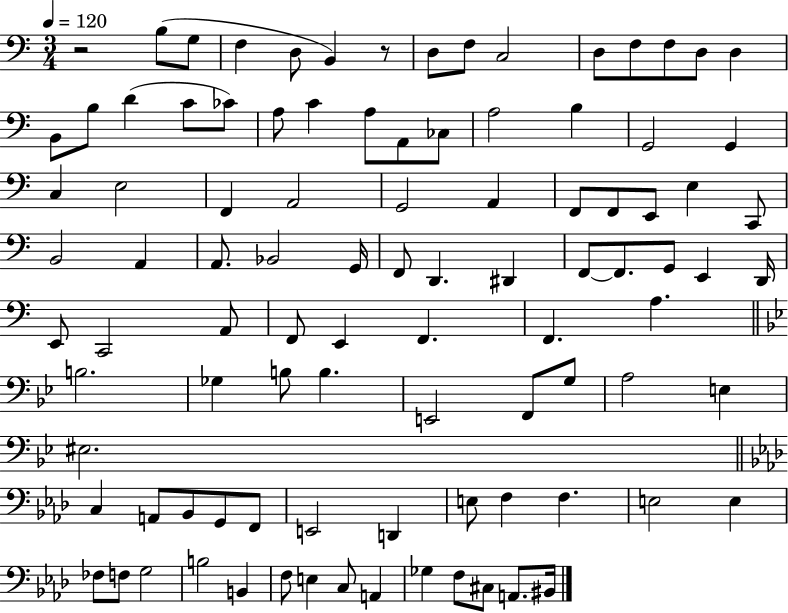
X:1
T:
M:3/4
L:1/8
Q:1/4=120
K:C clef=bass
z4 (B, G, | F,2 D, B,,2) z | D, F, C,4 | D, F, F, D, D,2 |
B,, B, (D2 C _C) | A, C2 A, A,, _C, | A,4 B,2 | G,,4 G,,2 |
C,2 E,4 | F,,2 A,,4 | G,,4 A,,2 | F,, F,, E,, E,2 C,, |
B,,4 A,,2 | A,,3/2 _B,,4 G,,/2 | F,, D,,3 ^D,,2 | F,,- F,,3/2 G,, E,,2 D,,/2 |
E,, C,,4 A,, | F,, E,,2 F,,3 | F,,3 A,3 ||
K:Gm clef=bass
=B,6 | _G,2 =B, =B,3 | =E,,4 F,, G, | A,4 =E,2 |
^E,6 ||
K:Ab clef=bass
C,2 =A,, B,, G,, F,, | =E,,4 =D,,2 | =E, F,2 F,3 | =E,4 =E,2 |
_F, =F, G,4 | =B,4 =B,,2 | F, =E,2 C, =A,,2 | _G,2 F, ^C, =A,,3/2 ^B,,/2 |]